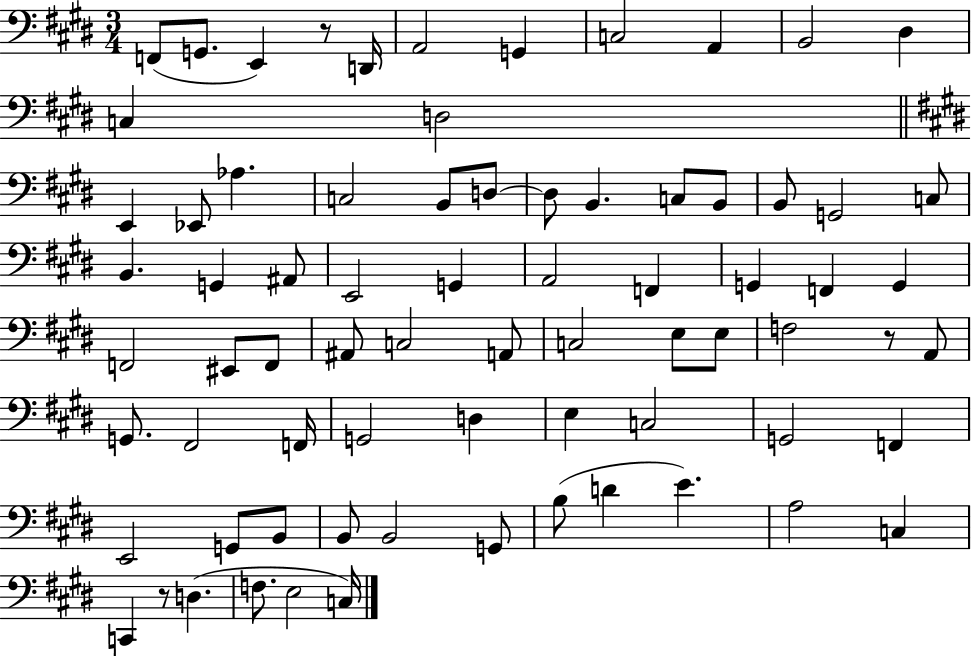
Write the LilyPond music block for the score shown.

{
  \clef bass
  \numericTimeSignature
  \time 3/4
  \key e \major
  f,8( g,8. e,4) r8 d,16 | a,2 g,4 | c2 a,4 | b,2 dis4 | \break c4 d2 | \bar "||" \break \key e \major e,4 ees,8 aes4. | c2 b,8 d8~ | d8 b,4. c8 b,8 | b,8 g,2 c8 | \break b,4. g,4 ais,8 | e,2 g,4 | a,2 f,4 | g,4 f,4 g,4 | \break f,2 eis,8 f,8 | ais,8 c2 a,8 | c2 e8 e8 | f2 r8 a,8 | \break g,8. fis,2 f,16 | g,2 d4 | e4 c2 | g,2 f,4 | \break e,2 g,8 b,8 | b,8 b,2 g,8 | b8( d'4 e'4.) | a2 c4 | \break c,4 r8 d4.( | f8. e2 c16) | \bar "|."
}